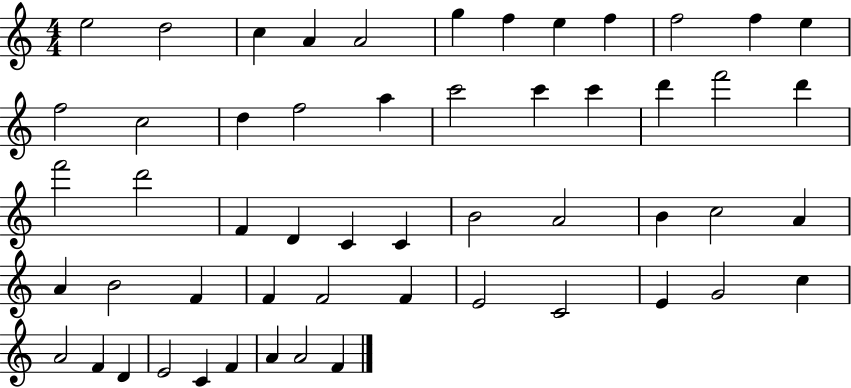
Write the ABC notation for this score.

X:1
T:
M:4/4
L:1/8
K:C
e4 d4 | c2 A2 A4 | g2 f2 e2 f2 | f4 f2 e2 |
f4 c4 | d2 f4 a2 | c'4 c'2 c'2 | d'2 f'4 d'2 |
f'4 d'4 | F2 D2 C2 C2 | B4 A4 | B2 c4 A2 |
A2 B4 F2 | F2 F4 F2 | E4 C4 | E2 G4 c2 |
A4 F2 D2 | E4 C2 F2 | A2 A4 F2 |]